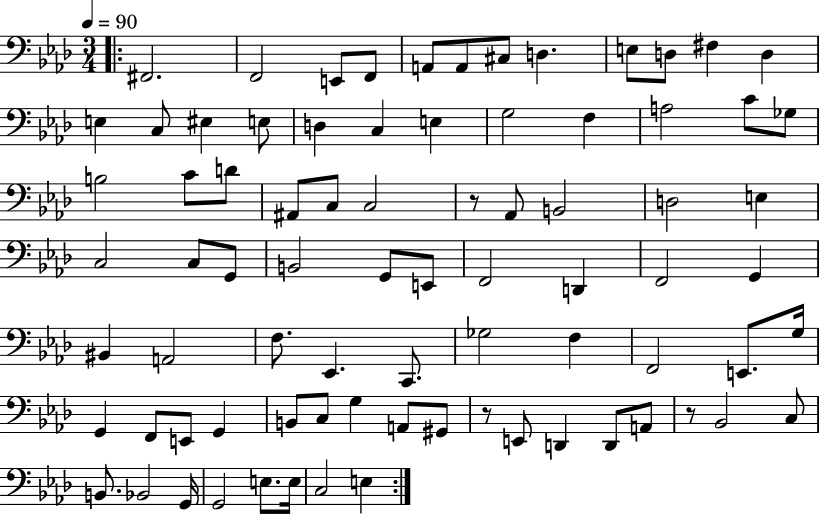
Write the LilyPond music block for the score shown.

{
  \clef bass
  \numericTimeSignature
  \time 3/4
  \key aes \major
  \tempo 4 = 90
  \repeat volta 2 { \bar ".|:" fis,2. | f,2 e,8 f,8 | a,8 a,8 cis8 d4. | e8 d8 fis4 d4 | \break e4 c8 eis4 e8 | d4 c4 e4 | g2 f4 | a2 c'8 ges8 | \break b2 c'8 d'8 | ais,8 c8 c2 | r8 aes,8 b,2 | d2 e4 | \break c2 c8 g,8 | b,2 g,8 e,8 | f,2 d,4 | f,2 g,4 | \break bis,4 a,2 | f8. ees,4. c,8. | ges2 f4 | f,2 e,8. g16 | \break g,4 f,8 e,8 g,4 | b,8 c8 g4 a,8 gis,8 | r8 e,8 d,4 d,8 a,8 | r8 bes,2 c8 | \break b,8. bes,2 g,16 | g,2 e8. e16 | c2 e4 | }
}